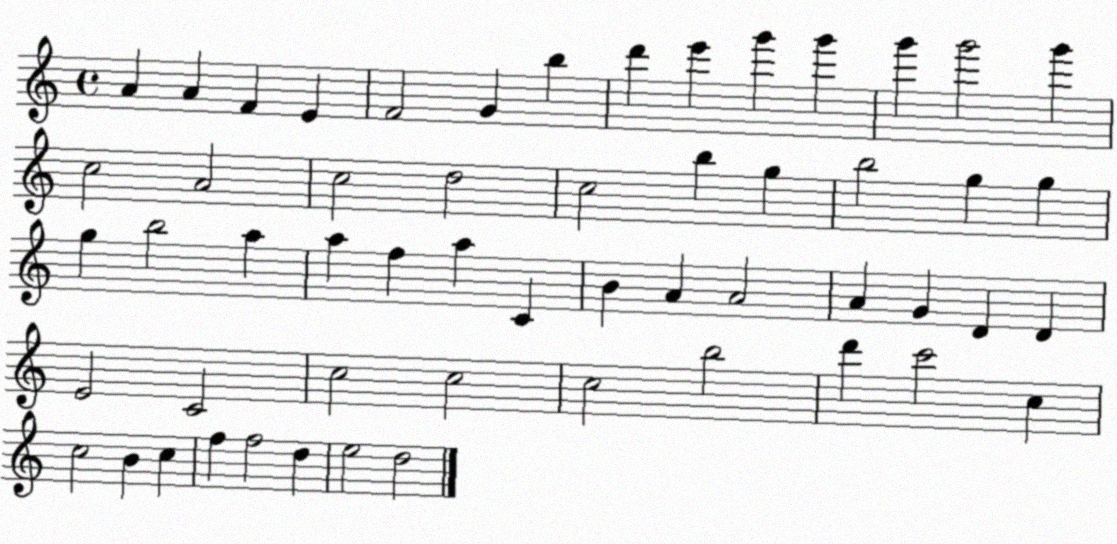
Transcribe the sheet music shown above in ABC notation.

X:1
T:
M:C
L:1/8
K:C
A2 A2 F2 E2 | F4 G2 b2 | d'2 e'2 g'2 g'2 | g'2 g'4 g'2 |
c4 A4 | c4 d4 | c4 b2 g2 | b4 g2 g2 |
g2 b4 a2 | a2 f2 a2 C2 | B2 A2 A4 | A2 G2 D2 D2 |
E4 C4 | c4 c4 | c4 b4 | d'2 c'4 c2 |
c4 B2 c2 | f2 f4 d2 | e4 d4 |]